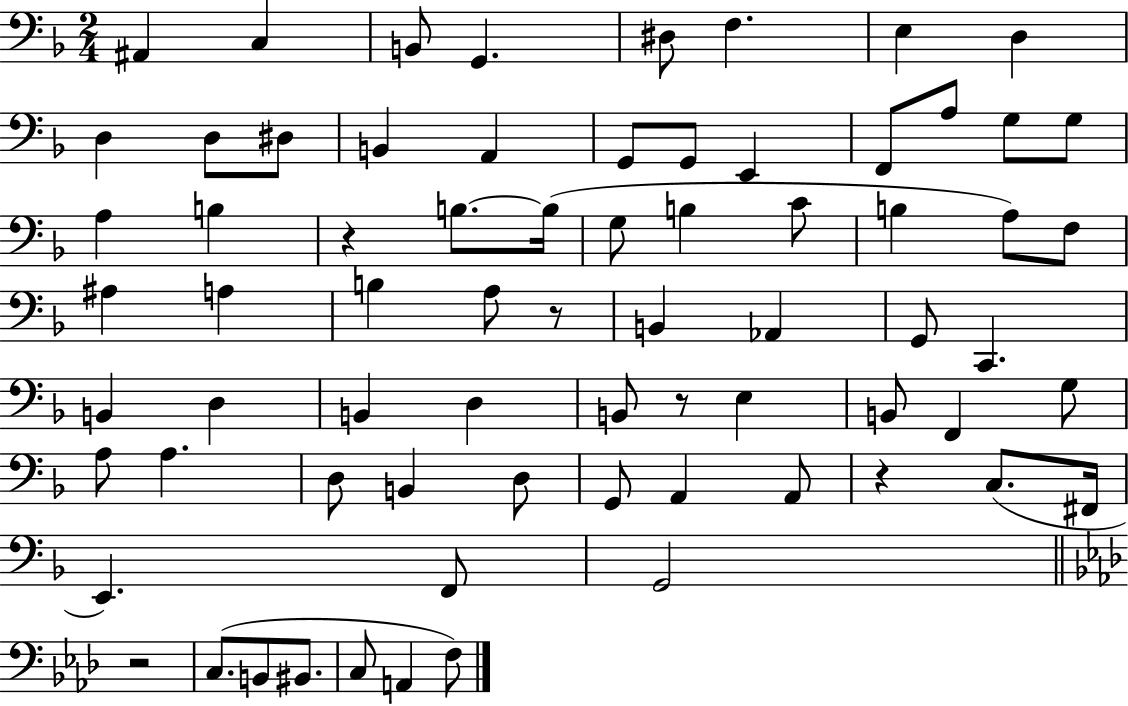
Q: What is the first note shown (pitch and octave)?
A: A#2